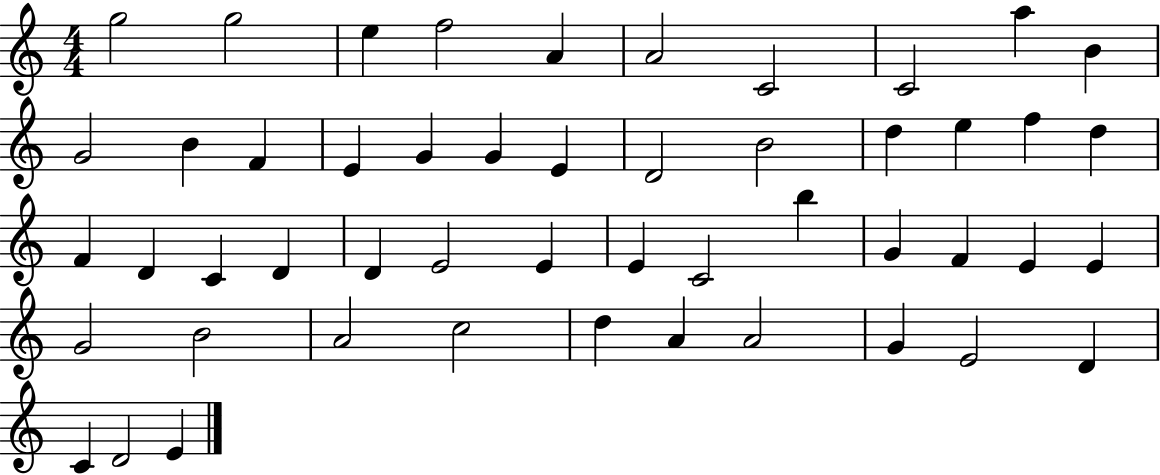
X:1
T:
M:4/4
L:1/8
K:C
g4 g4 | e2 f4 A2 | A4 C4 | C4 a2 B2 |
G4 B2 F2 | E2 G2 G2 E2 | D4 B4 | d2 e2 f2 d2 |
F2 D2 C2 D2 | D2 E4 E2 | E2 C4 b2 | G2 F2 E2 E2 |
G4 B4 | A4 c4 | d2 A2 A4 | G2 E4 D2 |
C2 D4 E2 |]